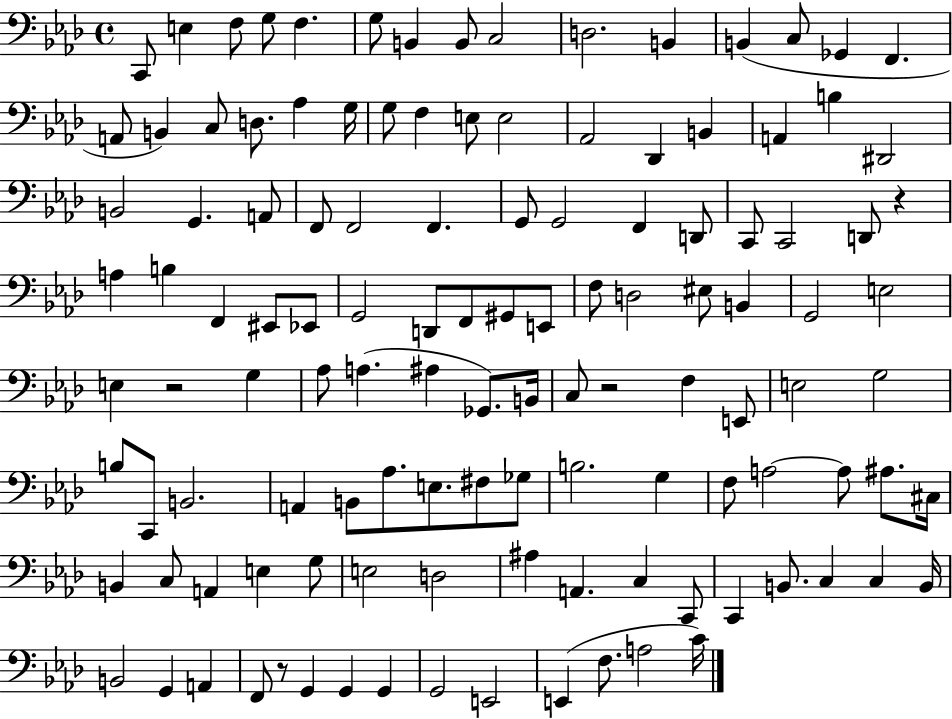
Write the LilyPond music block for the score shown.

{
  \clef bass
  \time 4/4
  \defaultTimeSignature
  \key aes \major
  c,8 e4 f8 g8 f4. | g8 b,4 b,8 c2 | d2. b,4 | b,4( c8 ges,4 f,4. | \break a,8 b,4) c8 d8. aes4 g16 | g8 f4 e8 e2 | aes,2 des,4 b,4 | a,4 b4 dis,2 | \break b,2 g,4. a,8 | f,8 f,2 f,4. | g,8 g,2 f,4 d,8 | c,8 c,2 d,8 r4 | \break a4 b4 f,4 eis,8 ees,8 | g,2 d,8 f,8 gis,8 e,8 | f8 d2 eis8 b,4 | g,2 e2 | \break e4 r2 g4 | aes8 a4.( ais4 ges,8.) b,16 | c8 r2 f4 e,8 | e2 g2 | \break b8 c,8 b,2. | a,4 b,8 aes8. e8. fis8 ges8 | b2. g4 | f8 a2~ a8 ais8. cis16 | \break b,4 c8 a,4 e4 g8 | e2 d2 | ais4 a,4. c4 c,8 | c,4 b,8. c4 c4 b,16 | \break b,2 g,4 a,4 | f,8 r8 g,4 g,4 g,4 | g,2 e,2 | e,4( f8. a2 c'16) | \break \bar "|."
}